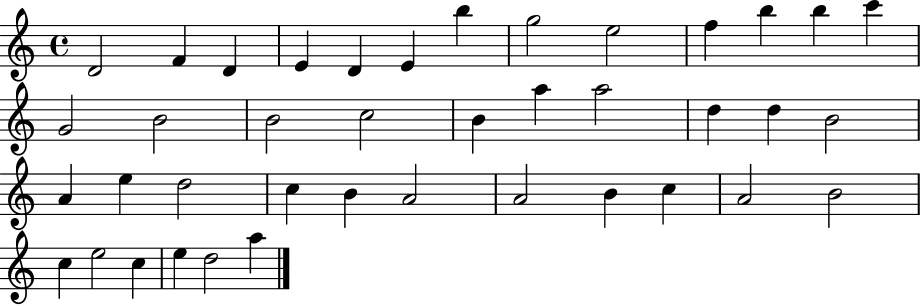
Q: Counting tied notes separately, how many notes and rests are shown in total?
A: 40